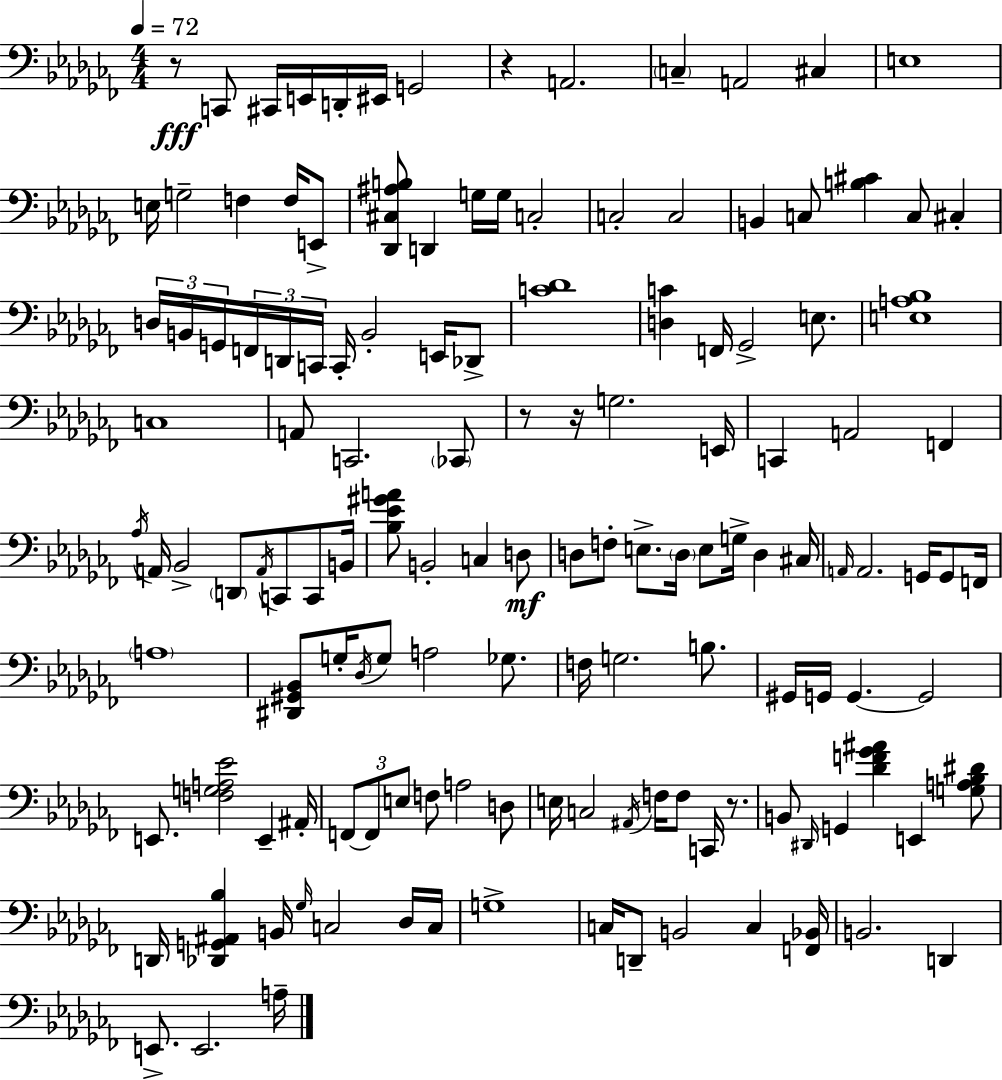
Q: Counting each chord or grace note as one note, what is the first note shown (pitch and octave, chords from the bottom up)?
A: C2